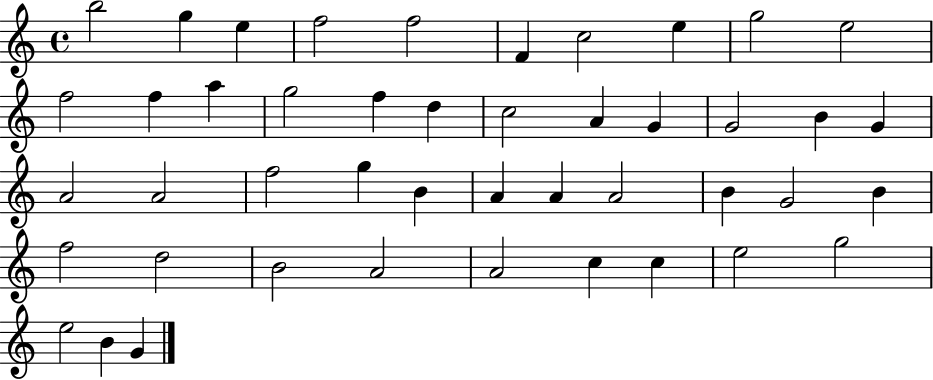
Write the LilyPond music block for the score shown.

{
  \clef treble
  \time 4/4
  \defaultTimeSignature
  \key c \major
  b''2 g''4 e''4 | f''2 f''2 | f'4 c''2 e''4 | g''2 e''2 | \break f''2 f''4 a''4 | g''2 f''4 d''4 | c''2 a'4 g'4 | g'2 b'4 g'4 | \break a'2 a'2 | f''2 g''4 b'4 | a'4 a'4 a'2 | b'4 g'2 b'4 | \break f''2 d''2 | b'2 a'2 | a'2 c''4 c''4 | e''2 g''2 | \break e''2 b'4 g'4 | \bar "|."
}